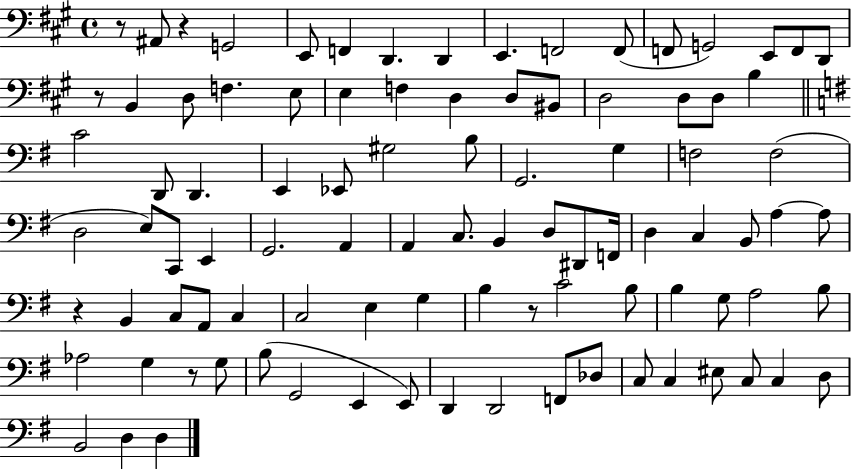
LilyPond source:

{
  \clef bass
  \time 4/4
  \defaultTimeSignature
  \key a \major
  r8 ais,8 r4 g,2 | e,8 f,4 d,4. d,4 | e,4. f,2 f,8( | f,8 g,2) e,8 f,8 d,8 | \break r8 b,4 d8 f4. e8 | e4 f4 d4 d8 bis,8 | d2 d8 d8 b4 | \bar "||" \break \key e \minor c'2 d,8 d,4. | e,4 ees,8 gis2 b8 | g,2. g4 | f2 f2( | \break d2 e8) c,8 e,4 | g,2. a,4 | a,4 c8. b,4 d8 dis,8 f,16 | d4 c4 b,8 a4~ a8 | \break r4 b,4 c8 a,8 c4 | c2 e4 g4 | b4 r8 c'2 b8 | b4 g8 a2 b8 | \break aes2 g4 r8 g8 | b8( g,2 e,4 e,8) | d,4 d,2 f,8 des8 | c8 c4 eis8 c8 c4 d8 | \break b,2 d4 d4 | \bar "|."
}